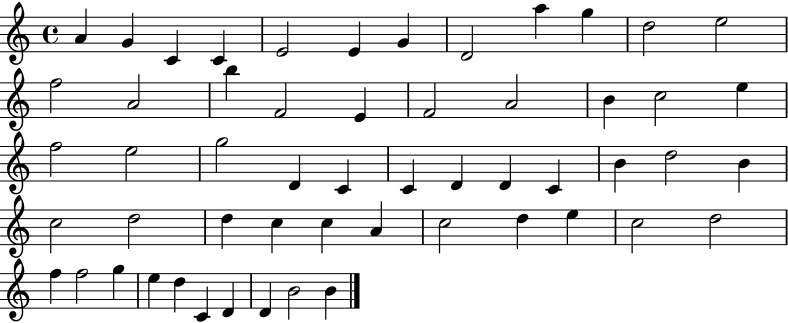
A4/q G4/q C4/q C4/q E4/h E4/q G4/q D4/h A5/q G5/q D5/h E5/h F5/h A4/h B5/q F4/h E4/q F4/h A4/h B4/q C5/h E5/q F5/h E5/h G5/h D4/q C4/q C4/q D4/q D4/q C4/q B4/q D5/h B4/q C5/h D5/h D5/q C5/q C5/q A4/q C5/h D5/q E5/q C5/h D5/h F5/q F5/h G5/q E5/q D5/q C4/q D4/q D4/q B4/h B4/q